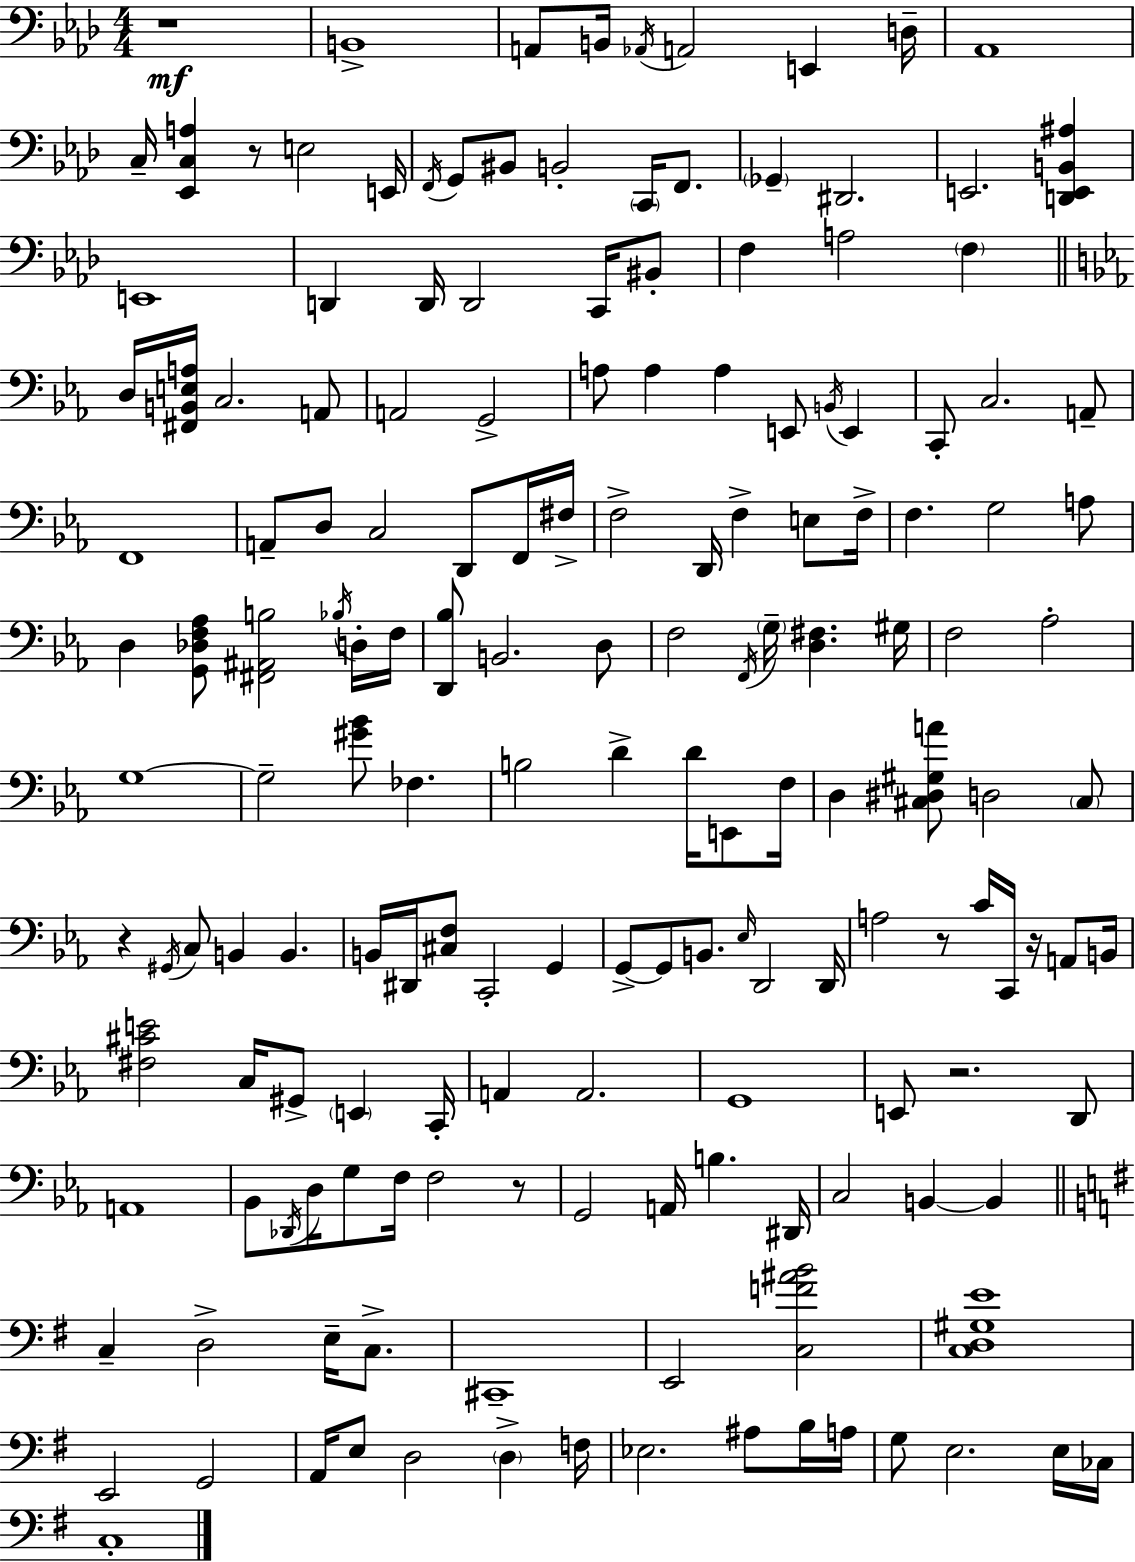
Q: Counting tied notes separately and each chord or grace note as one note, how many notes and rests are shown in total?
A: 165